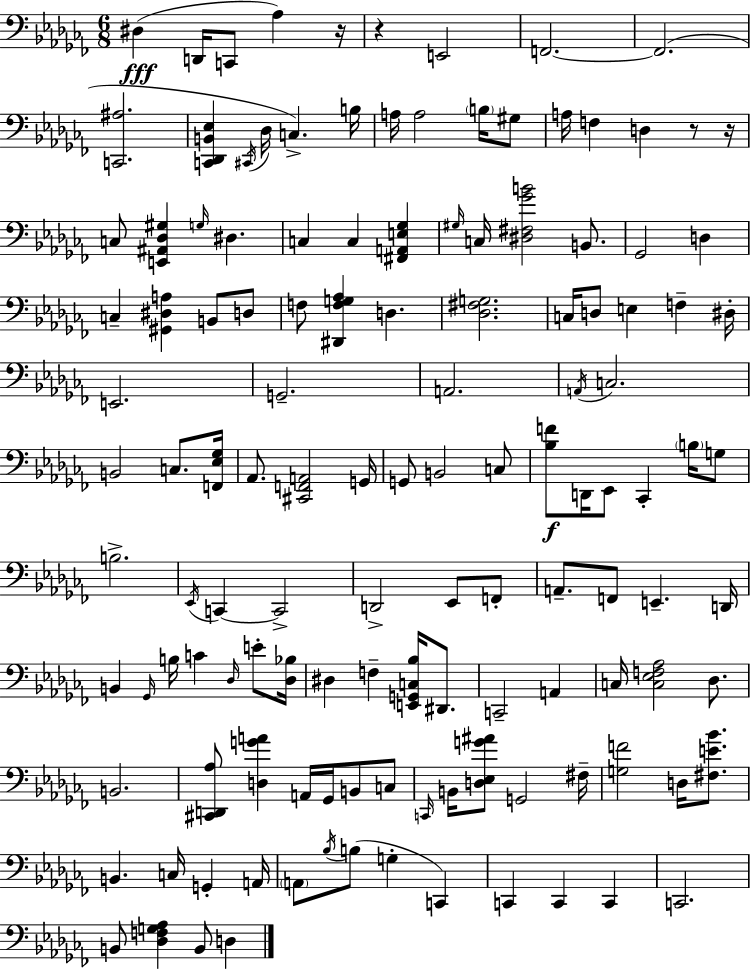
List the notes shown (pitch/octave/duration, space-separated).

D#3/q D2/s C2/e Ab3/q R/s R/q E2/h F2/h. F2/h. [C2,A#3]/h. [C2,Db2,B2,Eb3]/q {C#2/s} Db3/s C3/q. B3/s A3/s A3/h B3/s G#3/e A3/s F3/q D3/q R/e R/s C3/e [E2,A#2,Db3,G#3]/q {G3/s} D#3/q. C3/q C3/q [F#2,A2,E3,Gb3]/q {G#3/s} C3/s [D#3,F#3,Gb4,B4]/h B2/e. Gb2/h D3/q C3/q [G#2,D#3,A3]/q B2/e D3/e F3/e [D#2,F3,G3,Ab3]/q D3/q. [Db3,F#3,G3]/h. C3/s D3/e E3/q F3/q D#3/s E2/h. G2/h. A2/h. {A2/s} C3/h. B2/h C3/e. [F2,Eb3,Gb3]/s Ab2/e. [C#2,F2,A2]/h G2/s G2/e B2/h C3/e [Bb3,F4]/e D2/s Eb2/e Cb2/q B3/s G3/e B3/h. {Eb2/s} C2/q C2/h D2/h Eb2/e F2/e A2/e. F2/e E2/q. D2/s B2/q {Gb2/s} B3/s C4/q {Db3/s} E4/e [Db3,Bb3]/s D#3/q F3/q [E2,G2,C3,Bb3]/s D#2/e. C2/h A2/q C3/s [C3,Eb3,F3,Ab3]/h Db3/e. B2/h. [C#2,D2,Ab3]/e [D3,G4,A4]/q A2/s Gb2/s B2/e C3/e {C2/s} B2/s [D3,Eb3,G4,A#4]/e G2/h F#3/s [G3,F4]/h D3/s [F#3,E4,Bb4]/e. B2/q. C3/s G2/q A2/s A2/e {Bb3/s} B3/e G3/q C2/q C2/q C2/q C2/q C2/h. B2/e [Db3,F3,G3,Ab3]/q B2/e D3/q